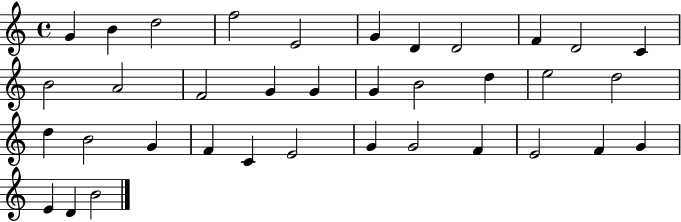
G4/q B4/q D5/h F5/h E4/h G4/q D4/q D4/h F4/q D4/h C4/q B4/h A4/h F4/h G4/q G4/q G4/q B4/h D5/q E5/h D5/h D5/q B4/h G4/q F4/q C4/q E4/h G4/q G4/h F4/q E4/h F4/q G4/q E4/q D4/q B4/h